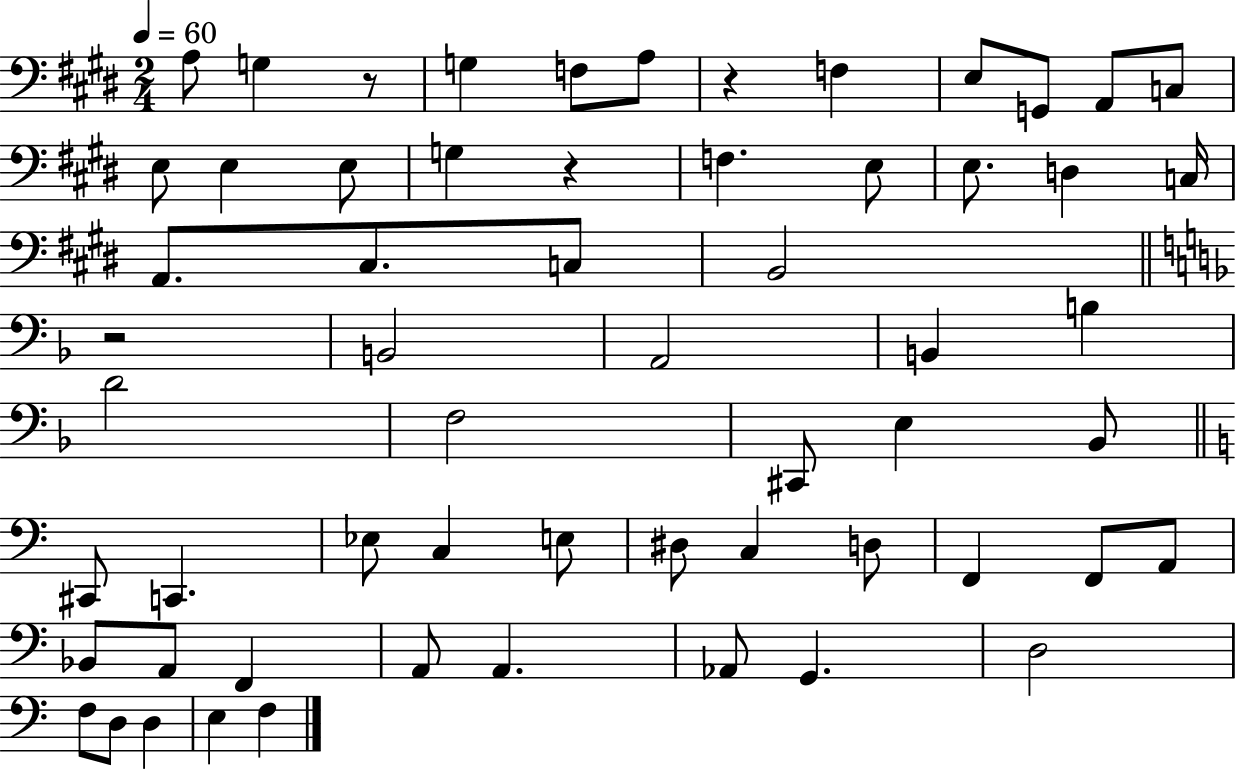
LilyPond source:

{
  \clef bass
  \numericTimeSignature
  \time 2/4
  \key e \major
  \tempo 4 = 60
  a8 g4 r8 | g4 f8 a8 | r4 f4 | e8 g,8 a,8 c8 | \break e8 e4 e8 | g4 r4 | f4. e8 | e8. d4 c16 | \break a,8. cis8. c8 | b,2 | \bar "||" \break \key d \minor r2 | b,2 | a,2 | b,4 b4 | \break d'2 | f2 | cis,8 e4 bes,8 | \bar "||" \break \key c \major cis,8 c,4. | ees8 c4 e8 | dis8 c4 d8 | f,4 f,8 a,8 | \break bes,8 a,8 f,4 | a,8 a,4. | aes,8 g,4. | d2 | \break f8 d8 d4 | e4 f4 | \bar "|."
}